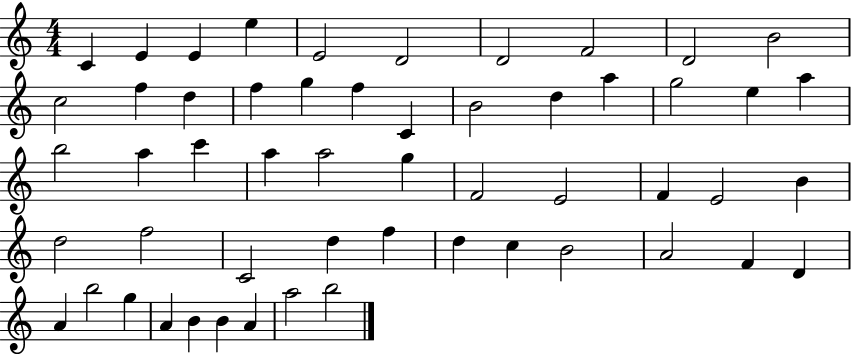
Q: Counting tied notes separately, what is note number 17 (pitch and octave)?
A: C4